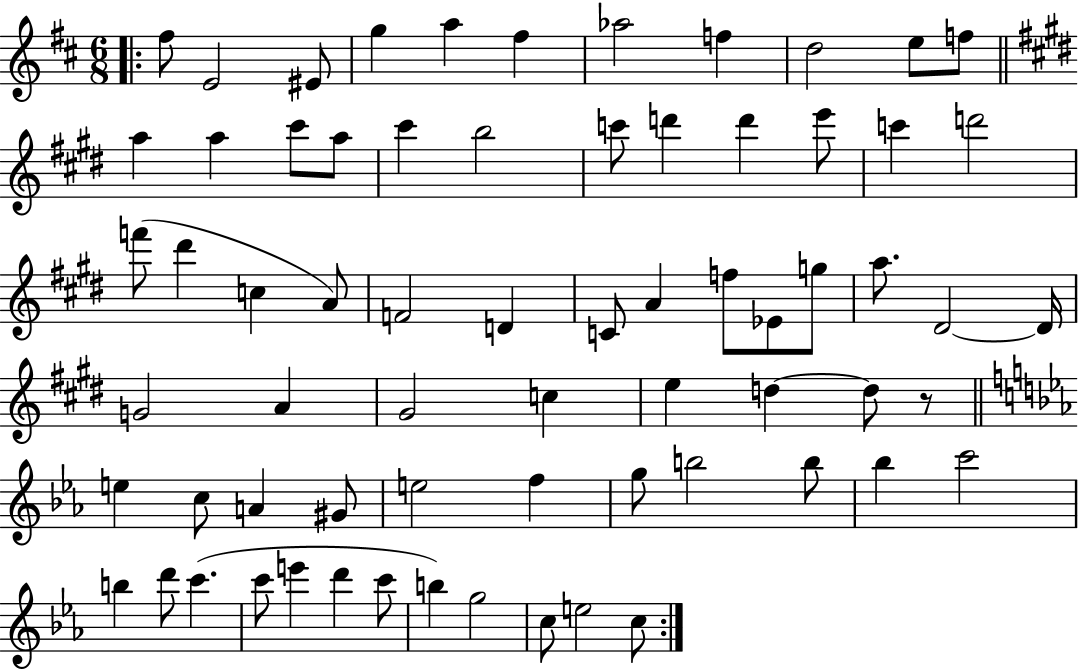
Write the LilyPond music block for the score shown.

{
  \clef treble
  \numericTimeSignature
  \time 6/8
  \key d \major
  \repeat volta 2 { \bar ".|:" fis''8 e'2 eis'8 | g''4 a''4 fis''4 | aes''2 f''4 | d''2 e''8 f''8 | \break \bar "||" \break \key e \major a''4 a''4 cis'''8 a''8 | cis'''4 b''2 | c'''8 d'''4 d'''4 e'''8 | c'''4 d'''2 | \break f'''8( dis'''4 c''4 a'8) | f'2 d'4 | c'8 a'4 f''8 ees'8 g''8 | a''8. dis'2~ dis'16 | \break g'2 a'4 | gis'2 c''4 | e''4 d''4~ d''8 r8 | \bar "||" \break \key ees \major e''4 c''8 a'4 gis'8 | e''2 f''4 | g''8 b''2 b''8 | bes''4 c'''2 | \break b''4 d'''8 c'''4.( | c'''8 e'''4 d'''4 c'''8 | b''4) g''2 | c''8 e''2 c''8 | \break }
}